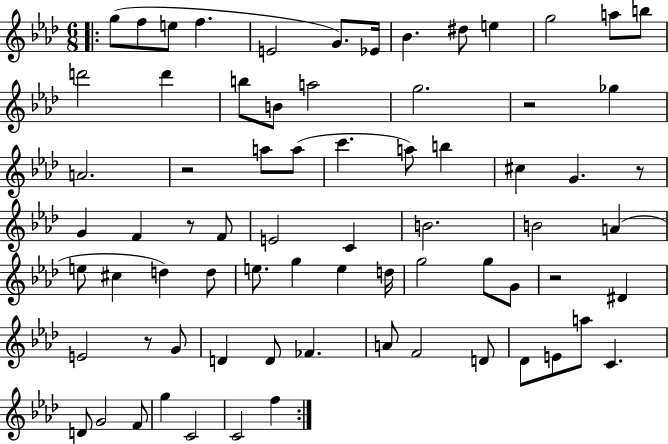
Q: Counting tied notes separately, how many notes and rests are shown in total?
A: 73